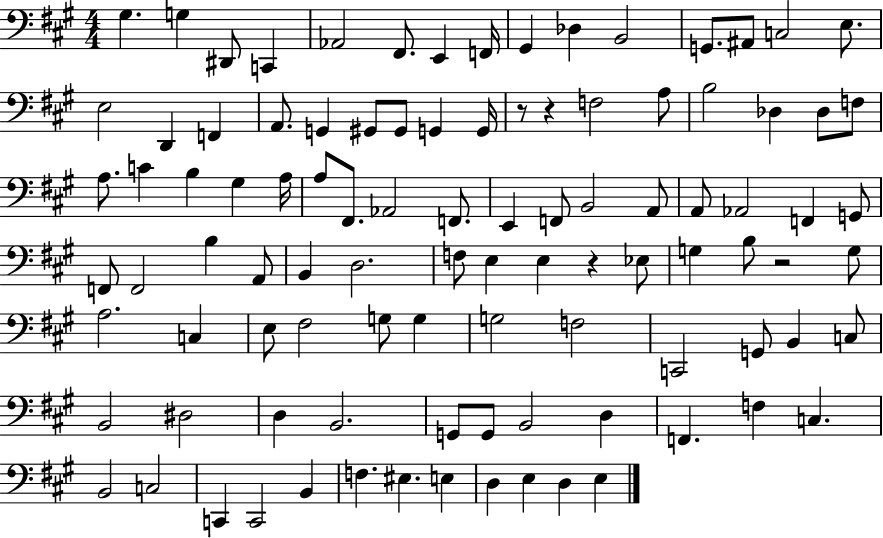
{
  \clef bass
  \numericTimeSignature
  \time 4/4
  \key a \major
  gis4. g4 dis,8 c,4 | aes,2 fis,8. e,4 f,16 | gis,4 des4 b,2 | g,8. ais,8 c2 e8. | \break e2 d,4 f,4 | a,8. g,4 gis,8 gis,8 g,4 g,16 | r8 r4 f2 a8 | b2 des4 des8 f8 | \break a8. c'4 b4 gis4 a16 | a8 fis,8. aes,2 f,8. | e,4 f,8 b,2 a,8 | a,8 aes,2 f,4 g,8 | \break f,8 f,2 b4 a,8 | b,4 d2. | f8 e4 e4 r4 ees8 | g4 b8 r2 g8 | \break a2. c4 | e8 fis2 g8 g4 | g2 f2 | c,2 g,8 b,4 c8 | \break b,2 dis2 | d4 b,2. | g,8 g,8 b,2 d4 | f,4. f4 c4. | \break b,2 c2 | c,4 c,2 b,4 | f4. eis4. e4 | d4 e4 d4 e4 | \break \bar "|."
}